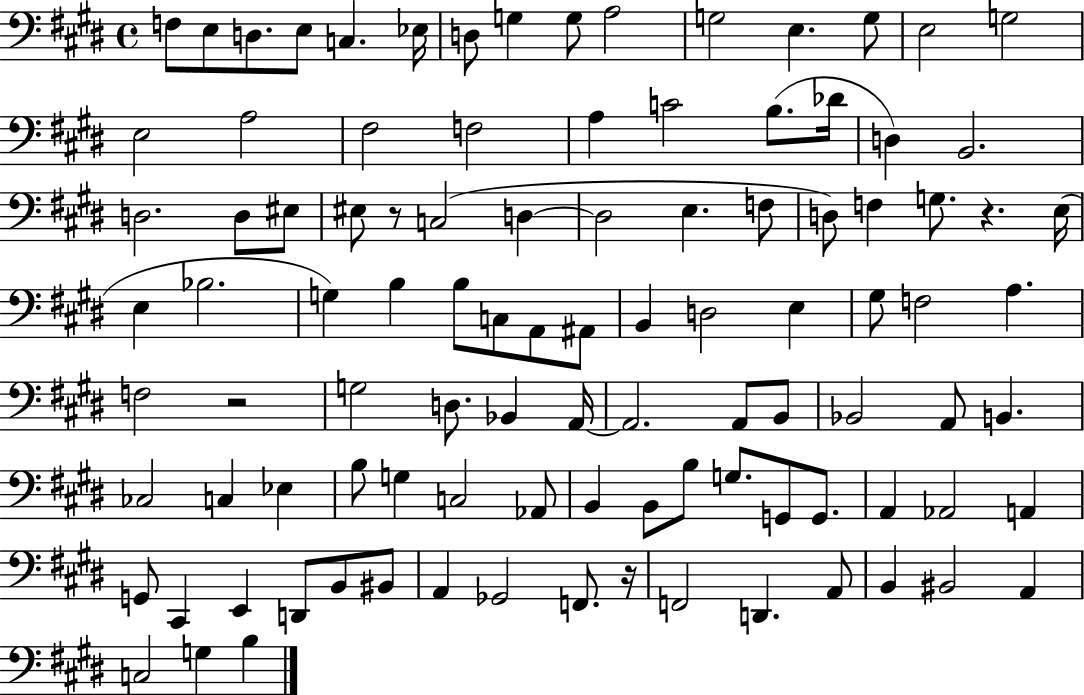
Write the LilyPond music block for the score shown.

{
  \clef bass
  \time 4/4
  \defaultTimeSignature
  \key e \major
  f8 e8 d8. e8 c4. ees16 | d8 g4 g8 a2 | g2 e4. g8 | e2 g2 | \break e2 a2 | fis2 f2 | a4 c'2 b8.( des'16 | d4) b,2. | \break d2. d8 eis8 | eis8 r8 c2( d4~ | d2 e4. f8 | d8) f4 g8. r4. e16( | \break e4 bes2. | g4) b4 b8 c8 a,8 ais,8 | b,4 d2 e4 | gis8 f2 a4. | \break f2 r2 | g2 d8. bes,4 a,16~ | a,2. a,8 b,8 | bes,2 a,8 b,4. | \break ces2 c4 ees4 | b8 g4 c2 aes,8 | b,4 b,8 b8 g8. g,8 g,8. | a,4 aes,2 a,4 | \break g,8 cis,4 e,4 d,8 b,8 bis,8 | a,4 ges,2 f,8. r16 | f,2 d,4. a,8 | b,4 bis,2 a,4 | \break c2 g4 b4 | \bar "|."
}